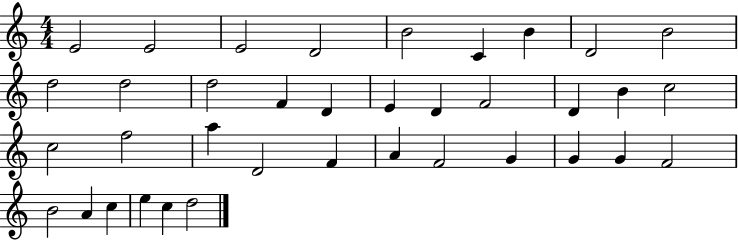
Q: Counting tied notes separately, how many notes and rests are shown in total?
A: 37